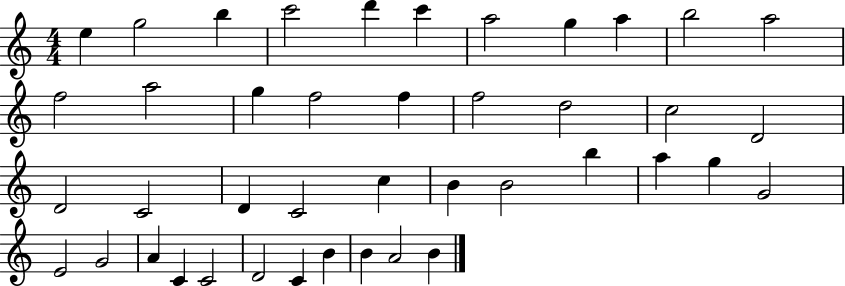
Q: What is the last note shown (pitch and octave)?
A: B4